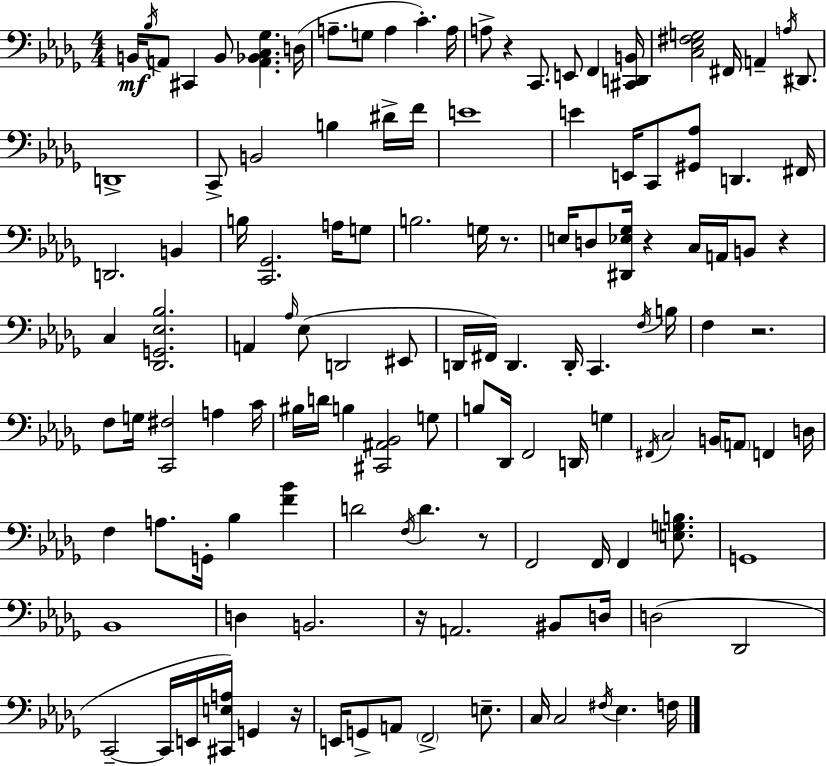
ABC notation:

X:1
T:
M:4/4
L:1/8
K:Bbm clef=bass
!mf!=B,,/2 {/_B,/2} =A,, ^C,,2 =B,, [=A,,_B,,=C,G,]3 (=D,/2 | !tenuto!=A,3/2 =G, =A,2 .C3) =A,/2 | !accent!=A, z2 C,,3/2 =E,, F,,2 [^C,,=D,,=B,,]/2 | [C,E,^F,=G,]4 ^F,,/2 !tenuto!=A,,2 {/=A,/2} ^D,,3/2 |
!accent!=D,,8 | !accent!C,, =B,,4 =B,2 !accent!^D/2 F/2 | =E8 | =E2 =E,,/2 C,, [^G,,A,] =D,,3 ^F,,/2 |
=D,,6 =B,,2 | =B,/2 [C,,G,,]6 =A,/2 =G, | =B,6 =G,/2 z3/2 | =E,/2 =D, [^D,,_E,G,]/2 z2 C,/2 =A,,/2 =B,, z2 |
C,2 [D,,=G,,E,B,]6 | =A,,2 {_A,/2} (E, =D,,4 ^E,, | =D,,/2 ^F,,/2) =D,,3 .=D,,/2 C,,3 {/=F,/2} =B,/2 | F,2 z6 |
F, =G,/2 [C,,^F,]4 =A,2 C/2 | ^B,/2 =D/2 =B,2 [^C,,^A,,_B,,]4 =G, | =B, D,,/2 F,,4 =D,,/2 =G,2 | {/^F,,/2} C,4 =B,,/2 =A,, =F,,2 =D,/2 |
F,2 =A,3/2 .=G,,/2 B,2 [FB]2 | =D4 {/F,/2} =D3 z | F,,4 F,,/2 F,,2 [=E,=G,=B,]3/2 | =G,,8 |
B,,8 | =D,2 =B,,6 | z/2 =A,,6 ^B,, =D,/2 | (=D,4 _D,,4 |
!tenuto!C,,4- C,,/2 =E,,/2 [^C,,=E,=A,]/2) =G,,2 z/2 | =E,,/2 !accent!=G,, =A,, !accent!F,,4 !tenuto!=E,3/2 | C,/2 C,4 {/^F,/2} E,3 =F,/2 |]